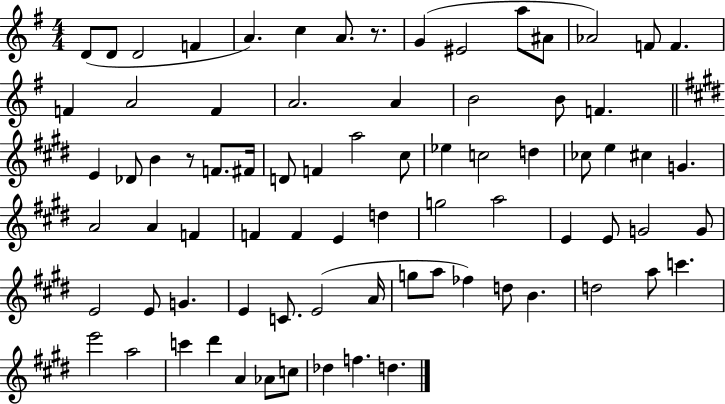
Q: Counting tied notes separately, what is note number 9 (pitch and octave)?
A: E#4